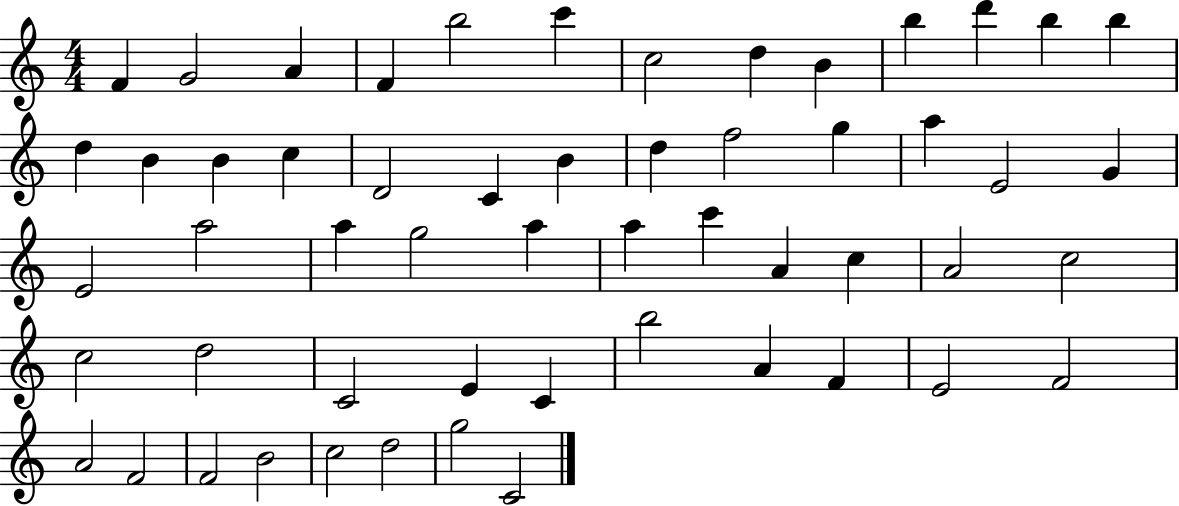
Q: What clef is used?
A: treble